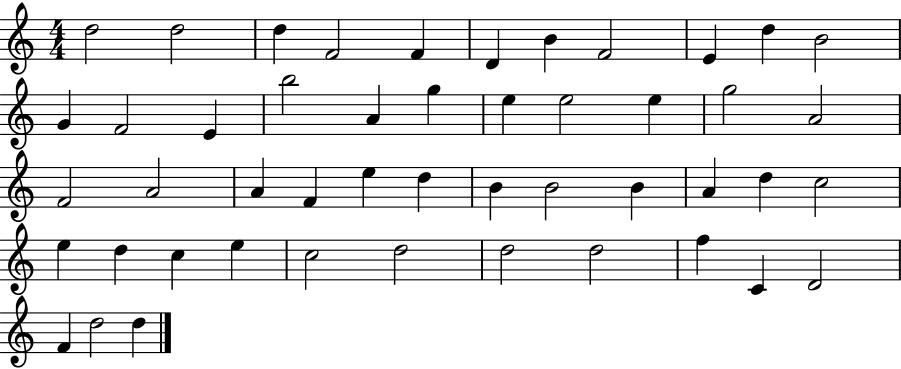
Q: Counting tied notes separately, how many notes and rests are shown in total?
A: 48